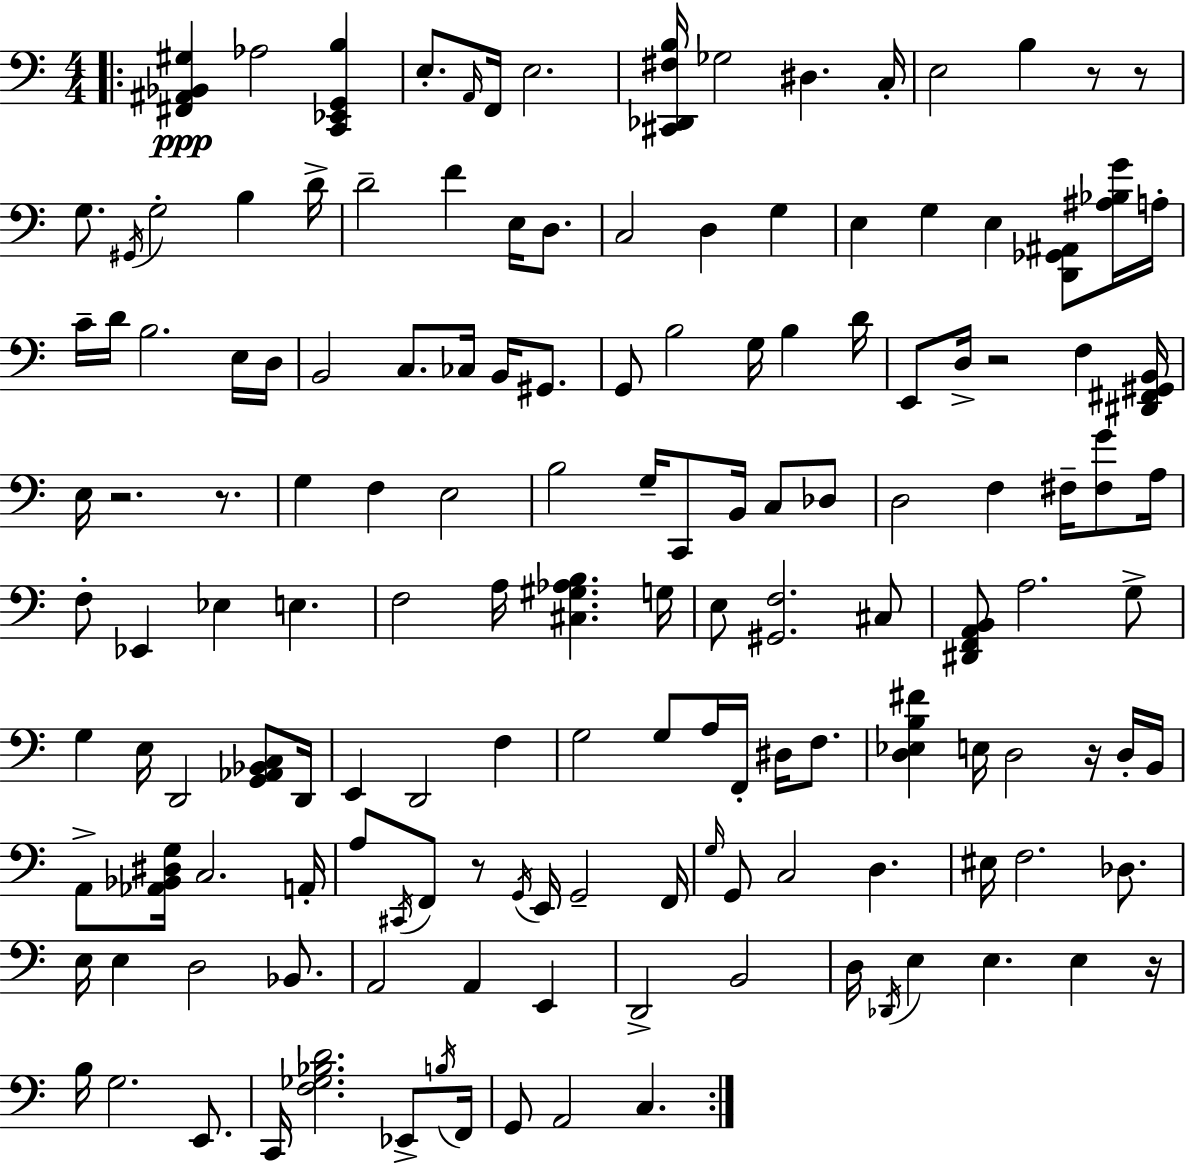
X:1
T:
M:4/4
L:1/8
K:C clef=bass
|: !ppp![^F,,^A,,_B,,^G,]2 _A,4 [C,,_E,,=G,,=B,]2 | .E,3/2 {A,,/2} F,,/2 E,6 | [^C,,_D,,^F,B,]/2 _G,4 ^D,3 .=C,/2 | E,4 B,2 z z |
G,3/2 {/^G,,/2} .=G,4 B,2 !accent!D/2 | !tenuto!D4 F2 E,/2 D,3/2 | C,4 D,2 G,2 | E,2 G,2 E,2 [D,,_G,,^A,,] [^A,_B,=G]/2 .=A,/2 |
!tenuto!C/2 D/2 B,6 E,/2 D,/2 | B,,4 C,3/2 _C,/2 B,,/2 ^G,,3/2 | G,, B,4 G,/2 B,2 D/2 | E,, !accent!D,/2 z4 F,2 [^D,,^F,,^G,,B,,]/2 |
E,/2 z6 z3/2 | G,2 F,2 E,4 | B,4 !tenuto!G,/2 C,, B,,/2 C, _D, | D,4 F,2 !tenuto!^F,/2 [^F,G] A,/2 |
.F, _E,,2 _E,2 =E,3 | F,4 A,/2 [^C,^G,_A,B,]3 =G,/2 | E, [^G,,F,]6 ^C, | [^D,,F,,A,,B,,] A,6 !accent!G, |
G,2 E,/2 D,,4 [G,,_A,,_B,,C,] D,,/2 | E,,2 D,,4 F,2 | G,4 G, A,/2 .F,,/2 ^D,/2 F,3/2 | [D,_E,B,^F]2 =E,/2 D,4 z/2 .D,/2 B,,/2 |
!accent!A,, [_A,,_B,,^D,G,]/2 C,6 .=A,,/2 | A, {/^C,,/2} F,, z {/G,,/2} E,,/2 !tenuto!G,,4 F,,/2 | {G,/2} G,, C,4 D,3 | ^E,/2 F,6 _D,3/2 |
E,/2 E,2 D,4 _B,,3/2 | A,,4 A,,2 E,,2 | !accent!D,,4 B,,4 | D,/2 {/_D,,/2} E,2 E,3 E,2 z/2 |
B,/2 G,6 E,,3/2 | C,,/2 [F,_G,_B,D]6 !accent!_E,, {/=B,/2} F,,/2 | G,, A,,4 C,3 :|